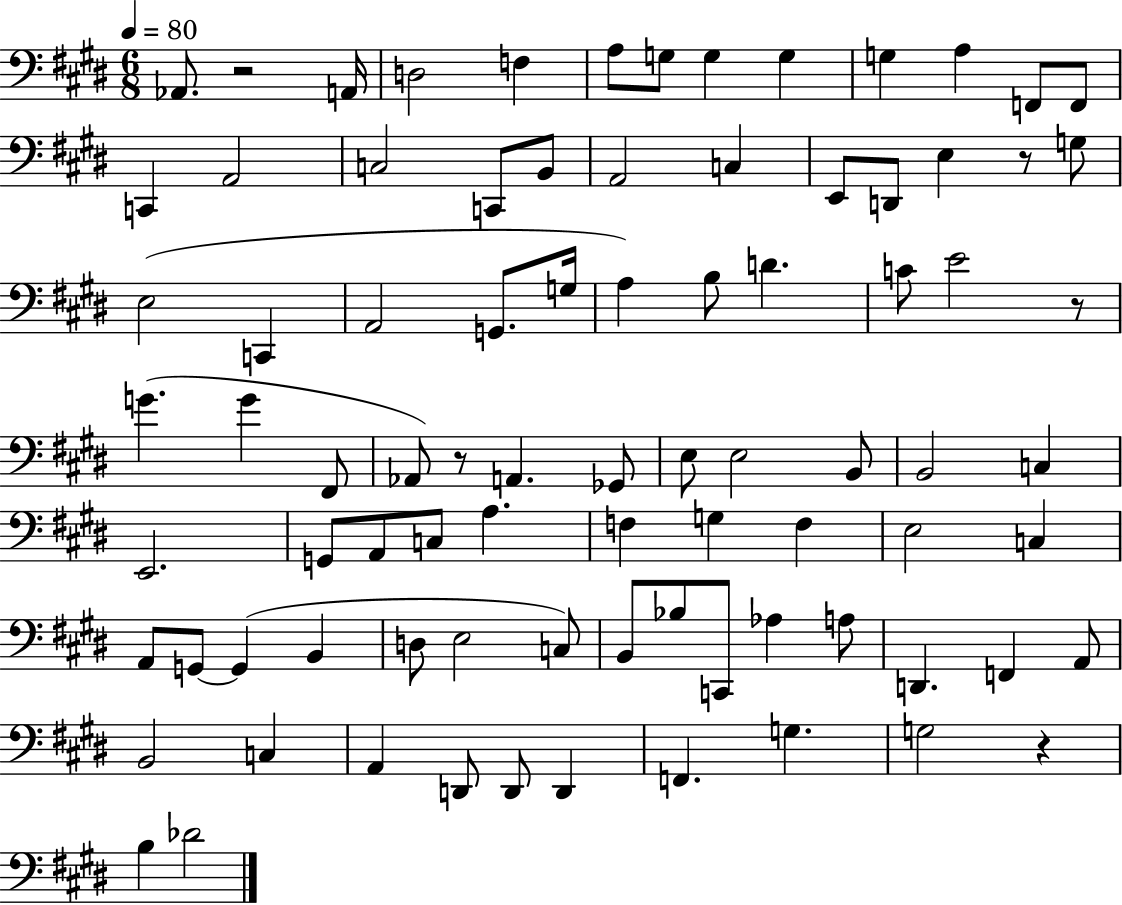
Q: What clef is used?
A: bass